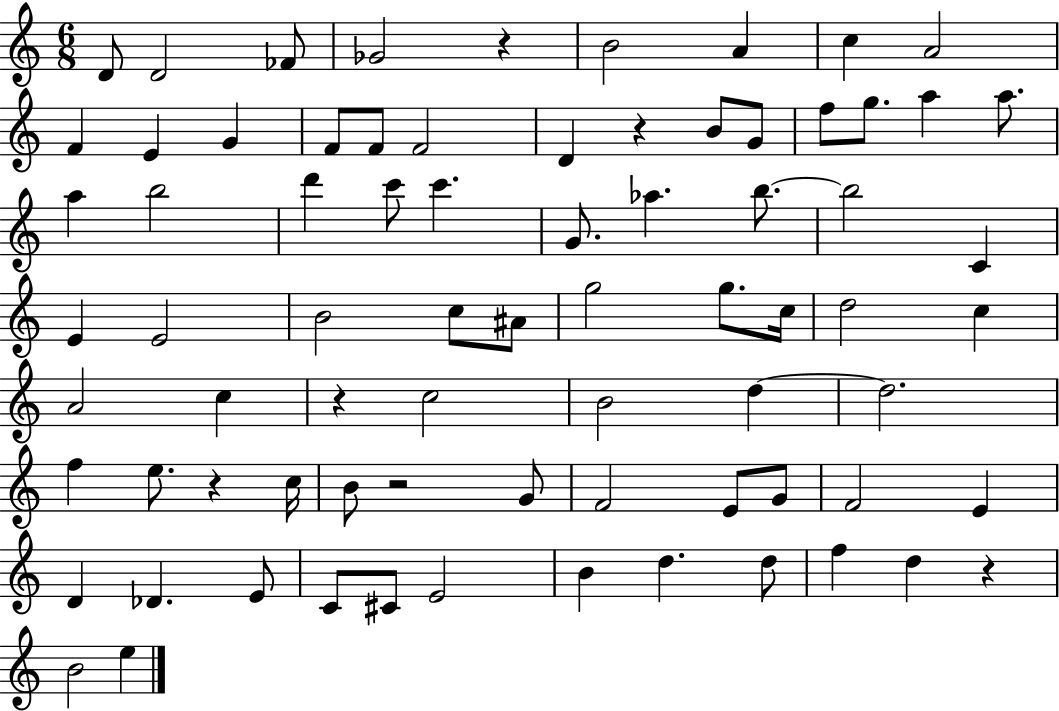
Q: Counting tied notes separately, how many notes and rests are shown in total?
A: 76